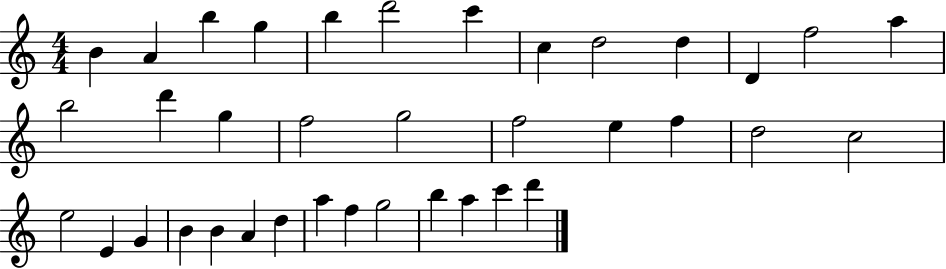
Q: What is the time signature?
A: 4/4